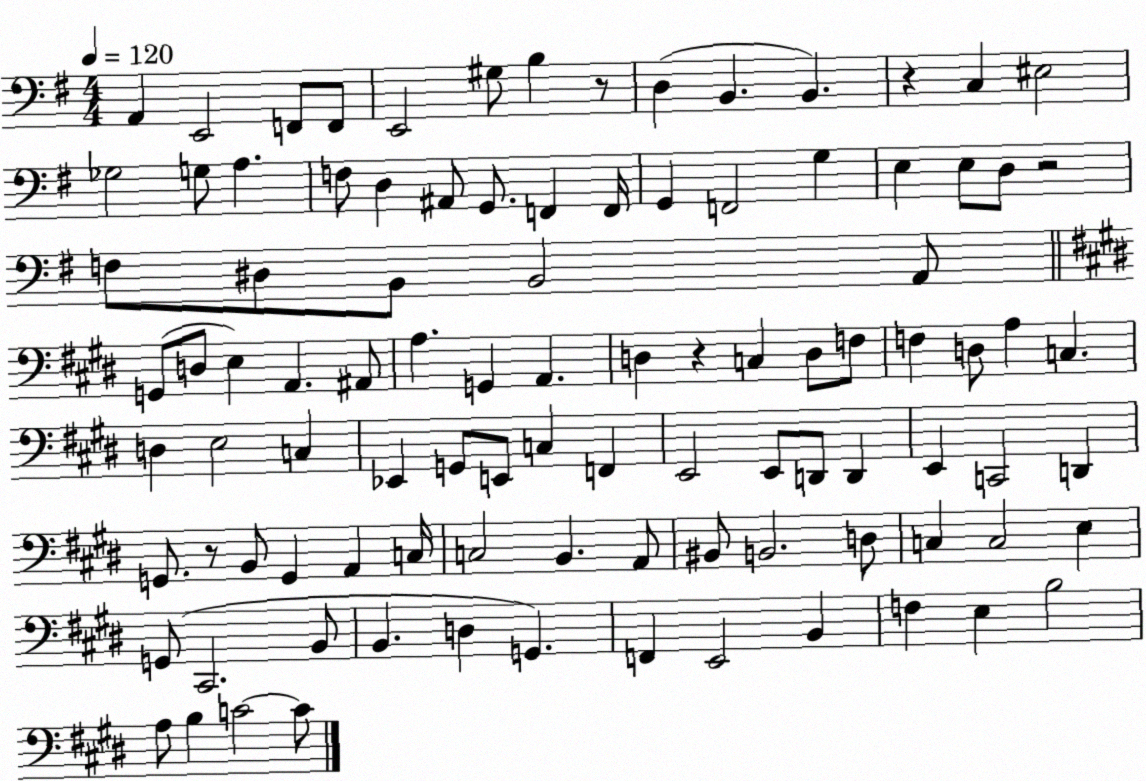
X:1
T:
M:4/4
L:1/8
Q:1/4=120
K:G clef=bass
A,,2 E,,4 =F,, =F,, | E,,4 ^G, B,2 z | (D,2 B,,3 B,,3) | z2 C,2 ^E,4 |
_G,4 =G, A,3 | =F, D,2 ^A,, G,,3/2 =F,,2 =F,,/2 | G,,2 =F,,4 G,2 | E,2 E, D, z4 |
=F, ^D, B,, B,,4 A,, ||
K:E clef=bass
(=G,, =D, E,2) A,,3 ^A,, | A,3 =G,,2 A,,3 | =D,2 z2 =C,2 =D, =F, | =F,2 =D, A,2 =C,3 |
=D,2 E,4 =C,2 | _E,,2 =G,, =E,, =C,2 =F,,2 | E,,4 E,, =D,, =D,,2 | E,,2 =C,,4 =D,,2 |
=G,,3/2 z B,, =G,,2 A,,2 =C,/2 | =C,4 B,,3 A,, | ^B,, =B,,6 =D, | =C,2 =C,4 E,2 |
(=G,, C,,6 B,, | B,,3 =D,2 =G,,3) | =F,,2 E,,4 B,,2 | =F,2 E,2 B,4 |
A, B,2 =C4- =C |]